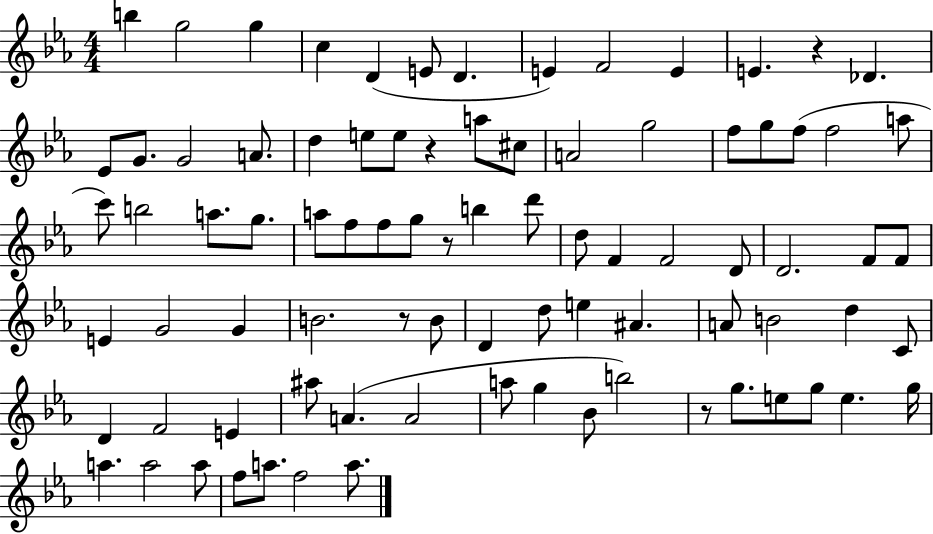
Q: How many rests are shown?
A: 5